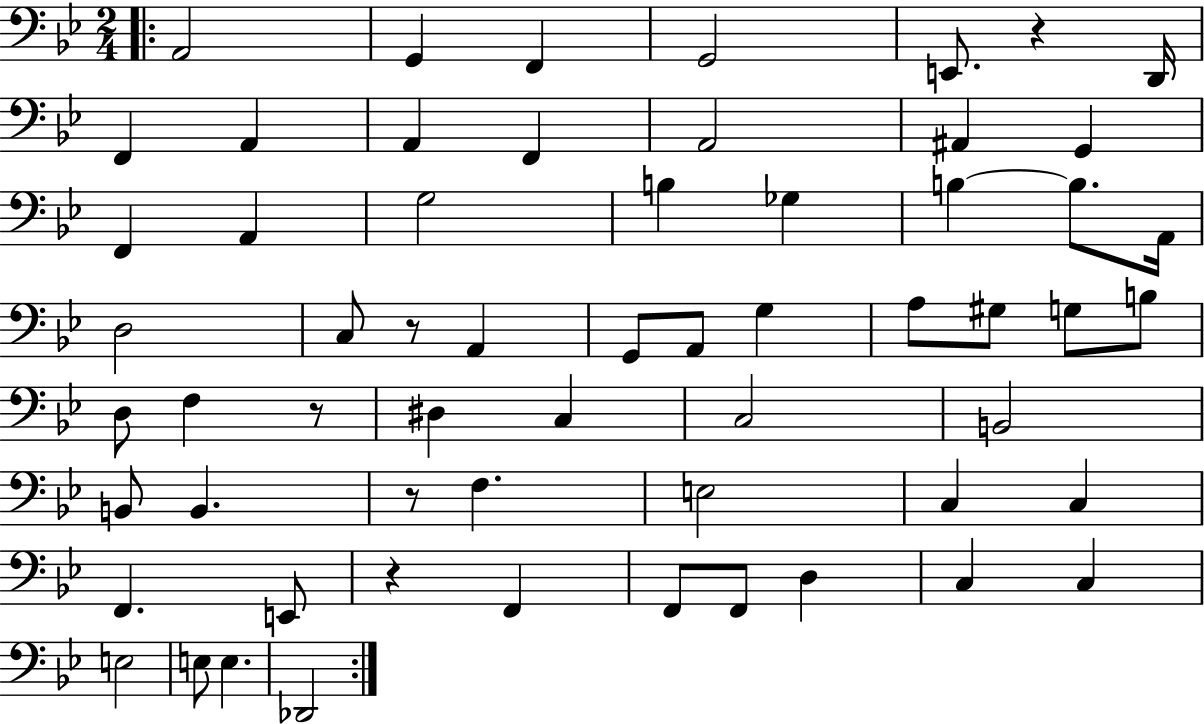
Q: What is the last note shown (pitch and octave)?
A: Db2